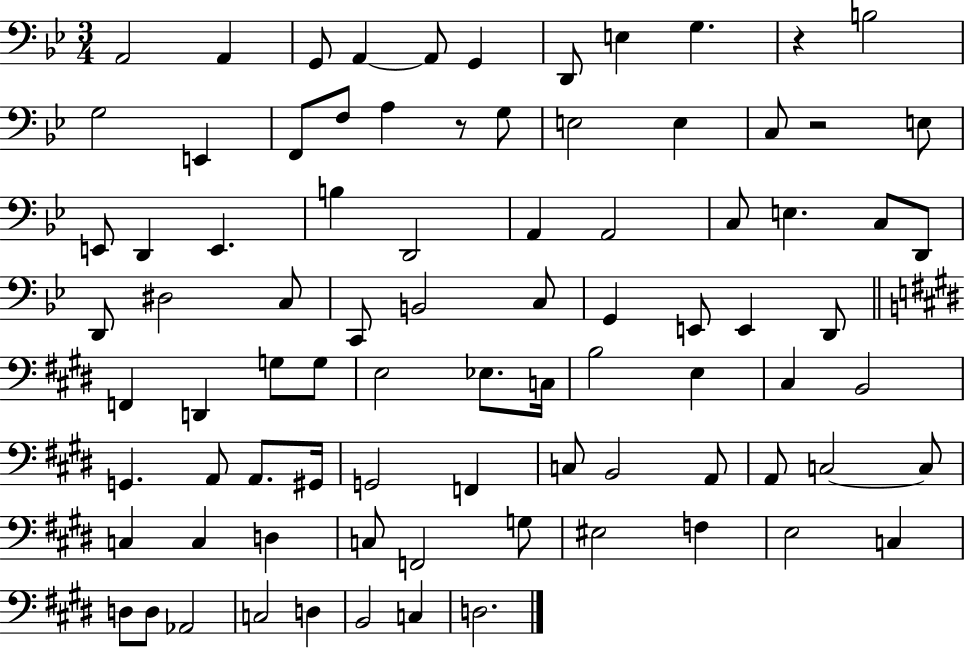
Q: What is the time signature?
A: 3/4